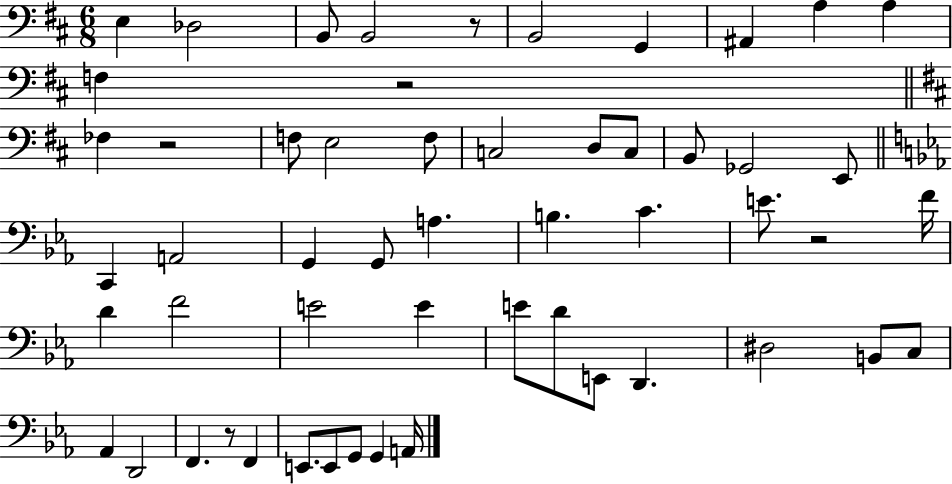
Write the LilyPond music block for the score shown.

{
  \clef bass
  \numericTimeSignature
  \time 6/8
  \key d \major
  e4 des2 | b,8 b,2 r8 | b,2 g,4 | ais,4 a4 a4 | \break f4 r2 | \bar "||" \break \key d \major fes4 r2 | f8 e2 f8 | c2 d8 c8 | b,8 ges,2 e,8 | \break \bar "||" \break \key ees \major c,4 a,2 | g,4 g,8 a4. | b4. c'4. | e'8. r2 f'16 | \break d'4 f'2 | e'2 e'4 | e'8 d'8 e,8 d,4. | dis2 b,8 c8 | \break aes,4 d,2 | f,4. r8 f,4 | e,8. e,8 g,8 g,4 a,16 | \bar "|."
}